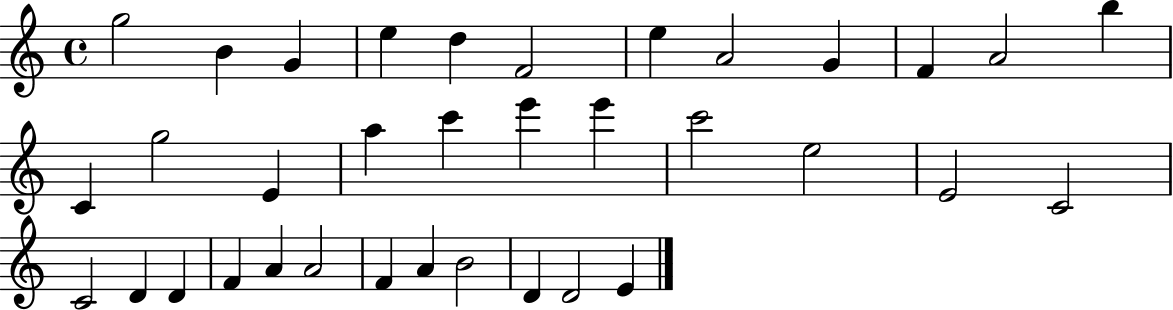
G5/h B4/q G4/q E5/q D5/q F4/h E5/q A4/h G4/q F4/q A4/h B5/q C4/q G5/h E4/q A5/q C6/q E6/q E6/q C6/h E5/h E4/h C4/h C4/h D4/q D4/q F4/q A4/q A4/h F4/q A4/q B4/h D4/q D4/h E4/q